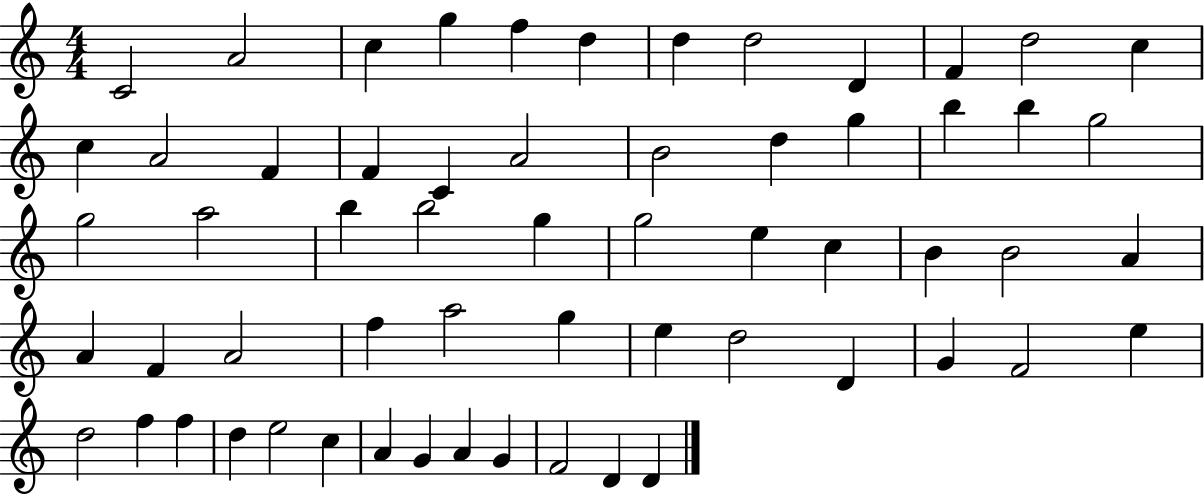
X:1
T:
M:4/4
L:1/8
K:C
C4 A4 | c2 g2 f2 d2 | d2 d4 D2 | F2 d4 c2 |
c2 A4 F2 | F2 C2 A4 | B4 d2 g2 | b2 b2 g4 |
g4 a4 | b2 b4 g2 | g4 e2 c2 | B2 B4 A2 |
A2 F2 A4 | f2 a4 g2 | e2 d4 D2 | G2 F4 e2 |
d4 f2 f2 | d2 e4 c2 | A2 G2 A2 G2 | F4 D2 D2 |]